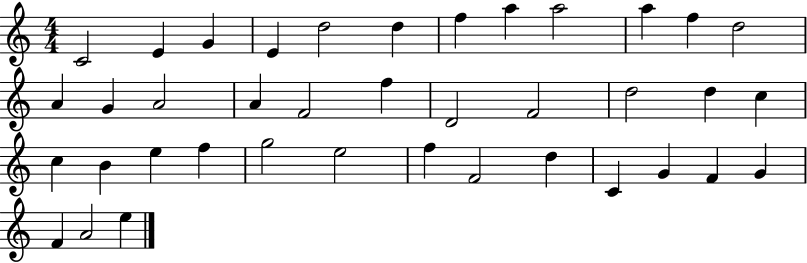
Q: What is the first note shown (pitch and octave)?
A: C4